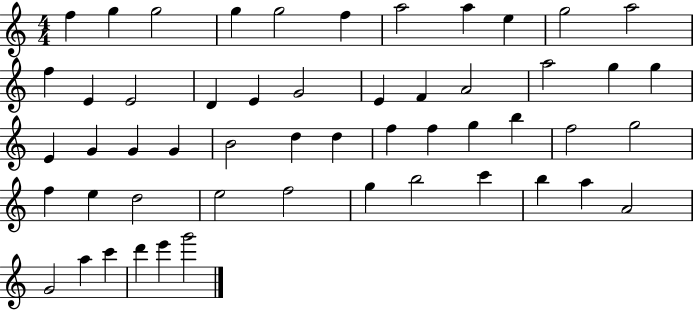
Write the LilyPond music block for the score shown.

{
  \clef treble
  \numericTimeSignature
  \time 4/4
  \key c \major
  f''4 g''4 g''2 | g''4 g''2 f''4 | a''2 a''4 e''4 | g''2 a''2 | \break f''4 e'4 e'2 | d'4 e'4 g'2 | e'4 f'4 a'2 | a''2 g''4 g''4 | \break e'4 g'4 g'4 g'4 | b'2 d''4 d''4 | f''4 f''4 g''4 b''4 | f''2 g''2 | \break f''4 e''4 d''2 | e''2 f''2 | g''4 b''2 c'''4 | b''4 a''4 a'2 | \break g'2 a''4 c'''4 | d'''4 e'''4 g'''2 | \bar "|."
}